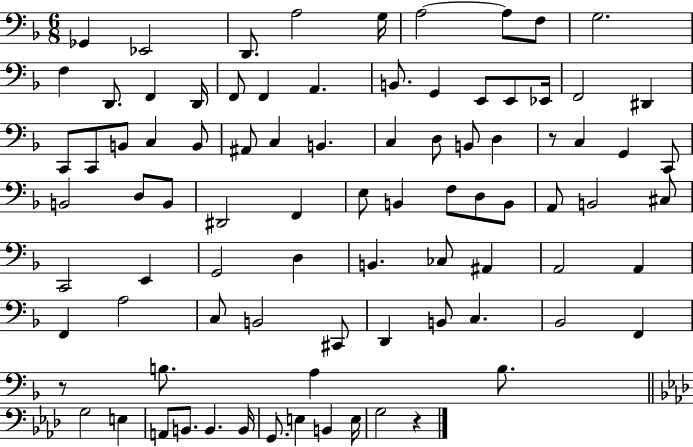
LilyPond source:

{
  \clef bass
  \numericTimeSignature
  \time 6/8
  \key f \major
  ges,4 ees,2 | d,8. a2 g16 | a2~ a8 f8 | g2. | \break f4 d,8. f,4 d,16 | f,8 f,4 a,4. | b,8. g,4 e,8 e,8 ees,16 | f,2 dis,4 | \break c,8 c,8 b,8 c4 b,8 | ais,8 c4 b,4. | c4 d8 b,8 d4 | r8 c4 g,4 c,8 | \break b,2 d8 b,8 | dis,2 f,4 | e8 b,4 f8 d8 b,8 | a,8 b,2 cis8 | \break c,2 e,4 | g,2 d4 | b,4. ces8 ais,4 | a,2 a,4 | \break f,4 a2 | c8 b,2 cis,8 | d,4 b,8 c4. | bes,2 f,4 | \break r8 b8. a4 b8. | \bar "||" \break \key f \minor g2 e4 | a,8 b,8. b,4. b,16 | g,8. e4 b,4 e16 | g2 r4 | \break \bar "|."
}